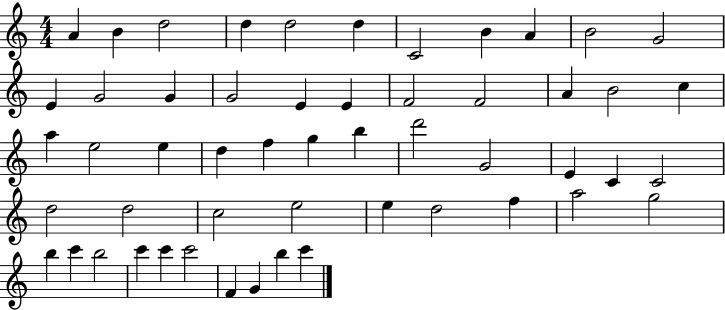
{
  \clef treble
  \numericTimeSignature
  \time 4/4
  \key c \major
  a'4 b'4 d''2 | d''4 d''2 d''4 | c'2 b'4 a'4 | b'2 g'2 | \break e'4 g'2 g'4 | g'2 e'4 e'4 | f'2 f'2 | a'4 b'2 c''4 | \break a''4 e''2 e''4 | d''4 f''4 g''4 b''4 | d'''2 g'2 | e'4 c'4 c'2 | \break d''2 d''2 | c''2 e''2 | e''4 d''2 f''4 | a''2 g''2 | \break b''4 c'''4 b''2 | c'''4 c'''4 c'''2 | f'4 g'4 b''4 c'''4 | \bar "|."
}